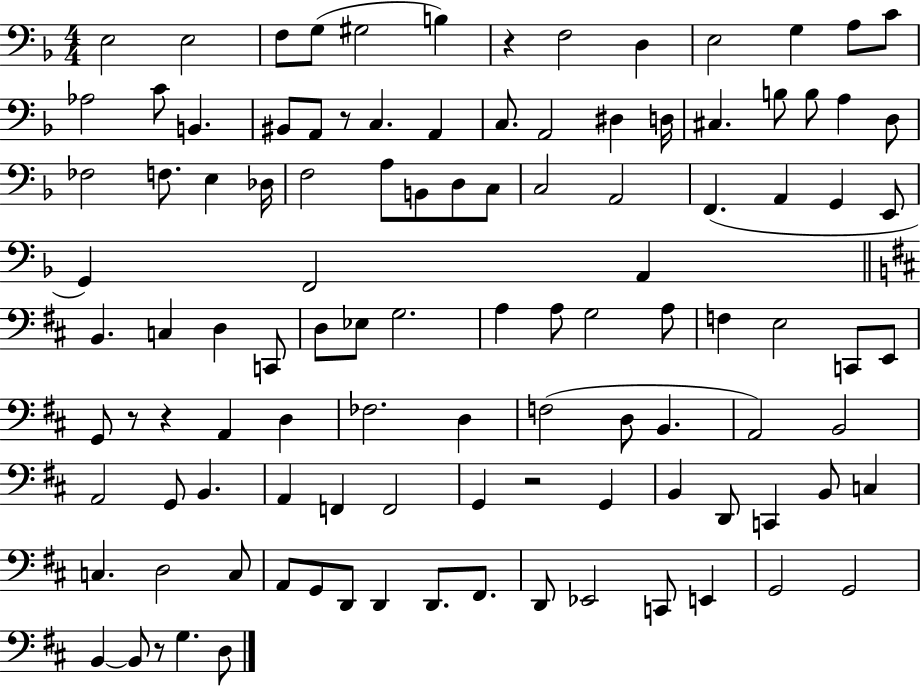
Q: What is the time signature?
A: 4/4